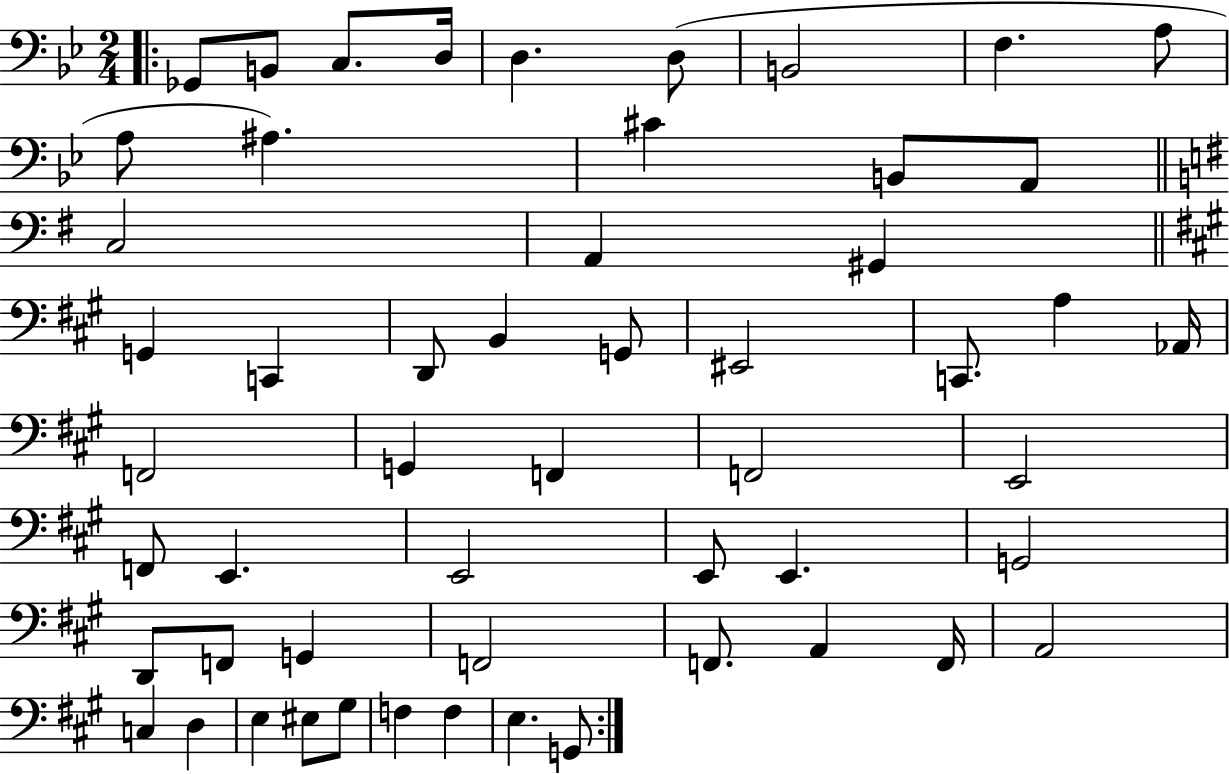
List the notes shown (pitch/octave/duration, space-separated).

Gb2/e B2/e C3/e. D3/s D3/q. D3/e B2/h F3/q. A3/e A3/e A#3/q. C#4/q B2/e A2/e C3/h A2/q G#2/q G2/q C2/q D2/e B2/q G2/e E#2/h C2/e. A3/q Ab2/s F2/h G2/q F2/q F2/h E2/h F2/e E2/q. E2/h E2/e E2/q. G2/h D2/e F2/e G2/q F2/h F2/e. A2/q F2/s A2/h C3/q D3/q E3/q E#3/e G#3/e F3/q F3/q E3/q. G2/e